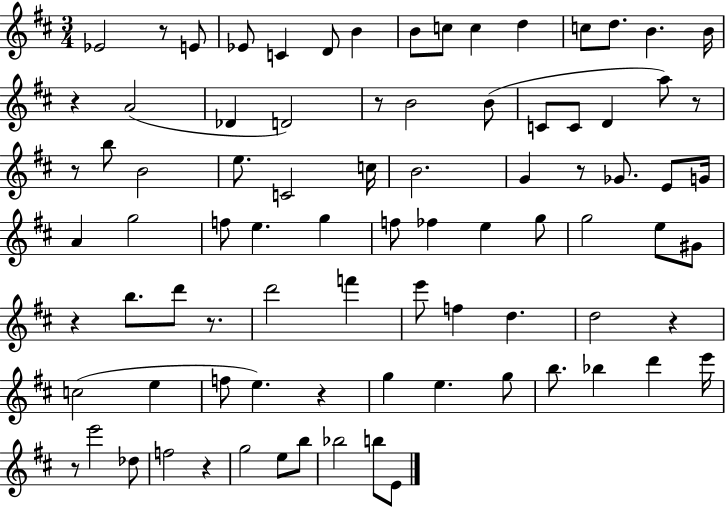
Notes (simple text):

Eb4/h R/e E4/e Eb4/e C4/q D4/e B4/q B4/e C5/e C5/q D5/q C5/e D5/e. B4/q. B4/s R/q A4/h Db4/q D4/h R/e B4/h B4/e C4/e C4/e D4/q A5/e R/e R/e B5/e B4/h E5/e. C4/h C5/s B4/h. G4/q R/e Gb4/e. E4/e G4/s A4/q G5/h F5/e E5/q. G5/q F5/e Fb5/q E5/q G5/e G5/h E5/e G#4/e R/q B5/e. D6/e R/e. D6/h F6/q E6/e F5/q D5/q. D5/h R/q C5/h E5/q F5/e E5/q. R/q G5/q E5/q. G5/e B5/e. Bb5/q D6/q E6/s R/e E6/h Db5/e F5/h R/q G5/h E5/e B5/e Bb5/h B5/e E4/e